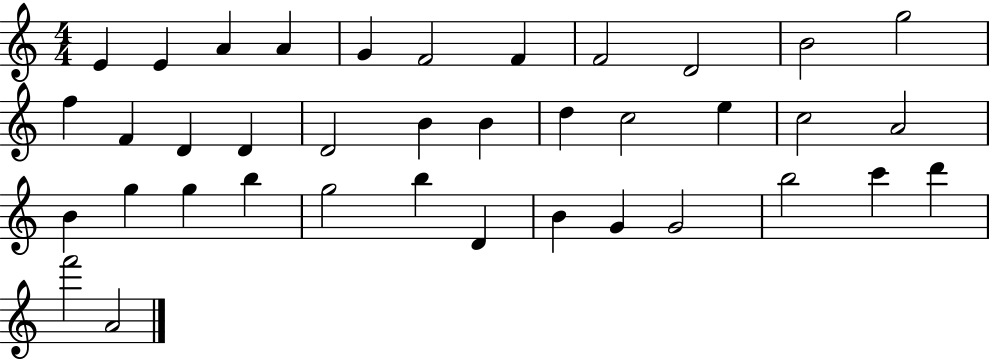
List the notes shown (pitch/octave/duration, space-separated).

E4/q E4/q A4/q A4/q G4/q F4/h F4/q F4/h D4/h B4/h G5/h F5/q F4/q D4/q D4/q D4/h B4/q B4/q D5/q C5/h E5/q C5/h A4/h B4/q G5/q G5/q B5/q G5/h B5/q D4/q B4/q G4/q G4/h B5/h C6/q D6/q F6/h A4/h